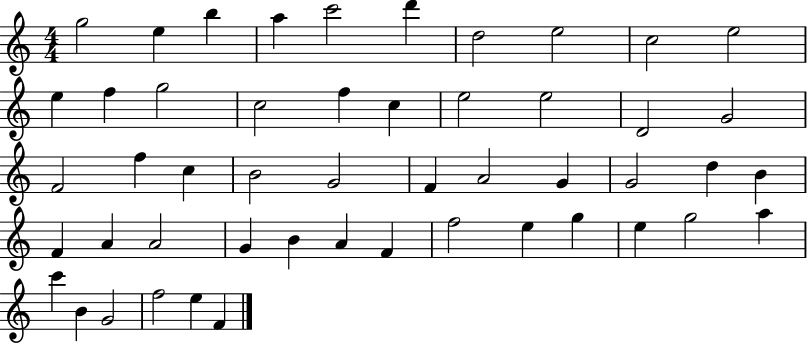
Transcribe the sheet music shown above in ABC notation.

X:1
T:
M:4/4
L:1/8
K:C
g4 e2 b2 | a2 c'4 d'2 | d4 e4 | c4 e4 |
e2 f2 g4 | c4 f2 c2 | e4 e4 | D4 G4 |
F4 f2 c2 | B4 G4 | F2 A4 G2 | G4 d2 B2 |
F2 A2 A4 | G2 B2 A2 F2 | f4 e2 g2 | e2 g4 a2 |
c'2 B2 G4 | f4 e2 F2 |]